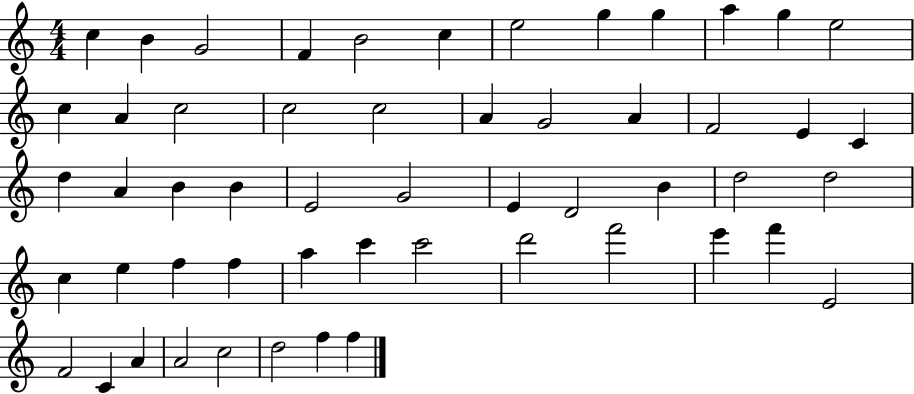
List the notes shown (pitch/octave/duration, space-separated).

C5/q B4/q G4/h F4/q B4/h C5/q E5/h G5/q G5/q A5/q G5/q E5/h C5/q A4/q C5/h C5/h C5/h A4/q G4/h A4/q F4/h E4/q C4/q D5/q A4/q B4/q B4/q E4/h G4/h E4/q D4/h B4/q D5/h D5/h C5/q E5/q F5/q F5/q A5/q C6/q C6/h D6/h F6/h E6/q F6/q E4/h F4/h C4/q A4/q A4/h C5/h D5/h F5/q F5/q